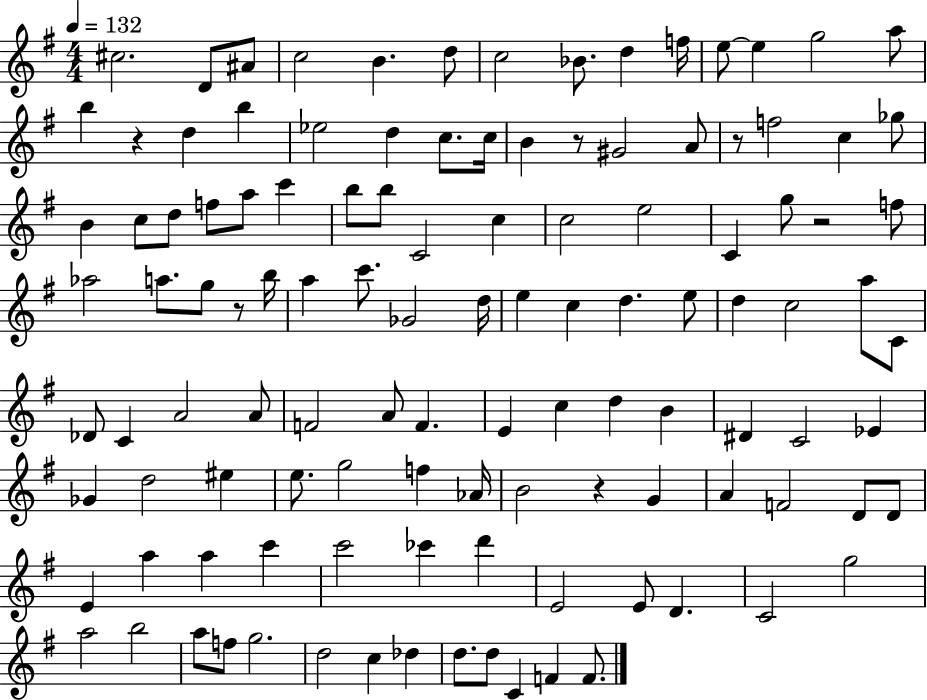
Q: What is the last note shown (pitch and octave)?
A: F4